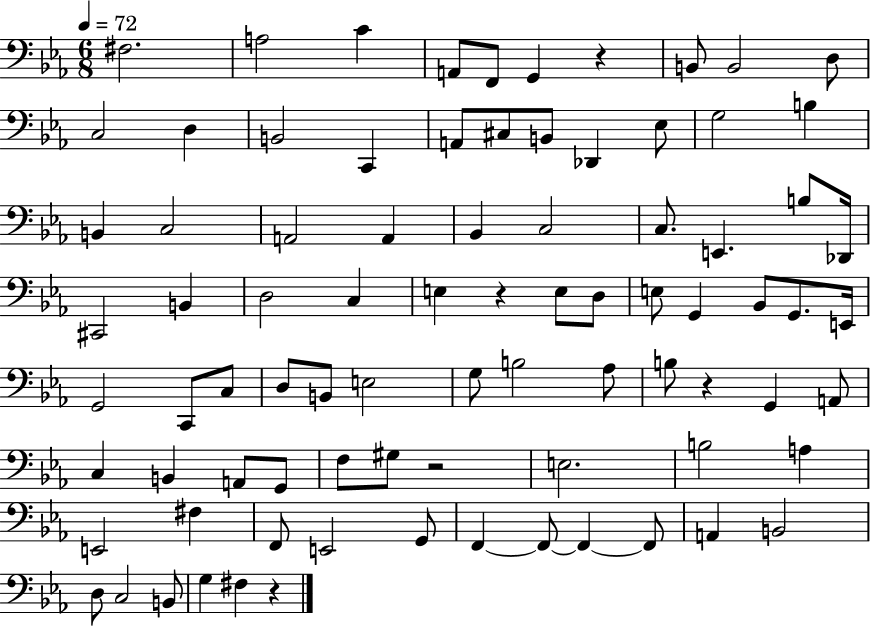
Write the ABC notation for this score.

X:1
T:
M:6/8
L:1/8
Q:1/4=72
K:Eb clef=bass
^F,6 | =A,4 C2 | =A,, F,, G,,2 z2 | =B,, =B,,4 D, |
C,4 D,2 | =B,,4 C,,2 | =A,, ^C, =B,, _D,,2 E, | G,4 =B,2 |
=B,,2 C,4 | =A,,4 =A,,2 | B,,2 C,4 | C,3/2 =E,,3 =B, _D,,/2 |
^C,,4 =B,,2 | D,4 C,2 | =E,2 z2 =E, D, | =E, G,,2 B,, G,,3/2 =E,,/2 |
G,,4 C,, C, | D, =B,, =E,4 | G, =B,4 A, | =B, z2 G,,2 =A,, |
C,2 =B,,2 =A,, G,, | F, ^G, z4 | =E,6 | =B,4 =A,2 |
=E,,4 ^F,2 | F,, =E,,4 G,, | F,,2- F,,- F,,2- F,, | =A,,2 =B,,4 |
D, C,4 =B,, | G,2 ^F,2 z2 |]